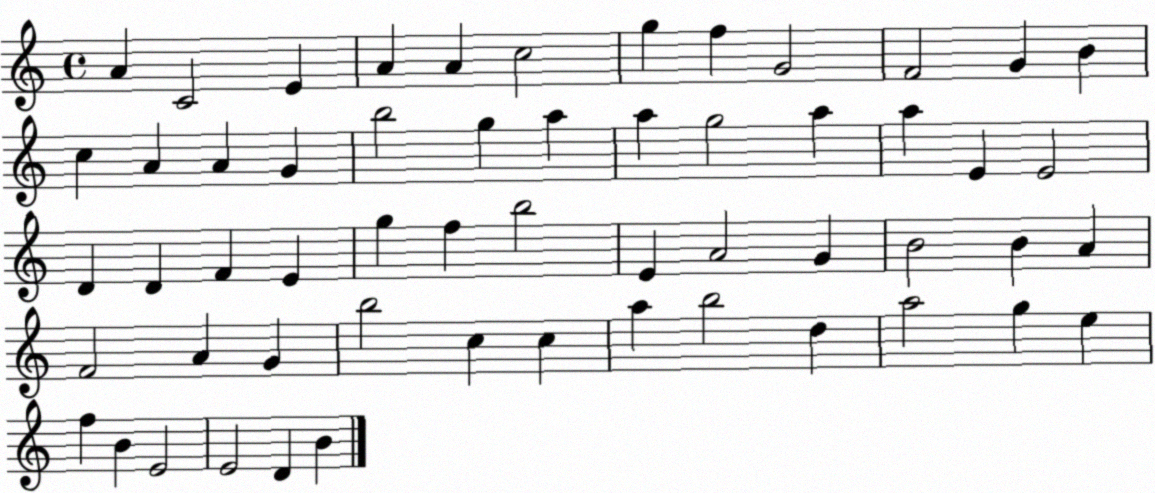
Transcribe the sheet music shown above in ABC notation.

X:1
T:
M:C
L:1/8
K:C
A2 C4 E2 | A2 A2 c4 | g2 f2 G4 | F4 G2 B2 |
c2 A2 A2 G2 | b4 g2 a2 | a2 g4 a2 | a2 E2 E4 |
D2 D2 F2 E2 | g2 f2 b4 | E2 A4 G2 | B4 B2 A2 |
F4 A2 G2 | b4 c2 c2 | a2 b4 d2 | a4 g2 e2 |
f2 B2 E4 | E4 D2 B2 |]